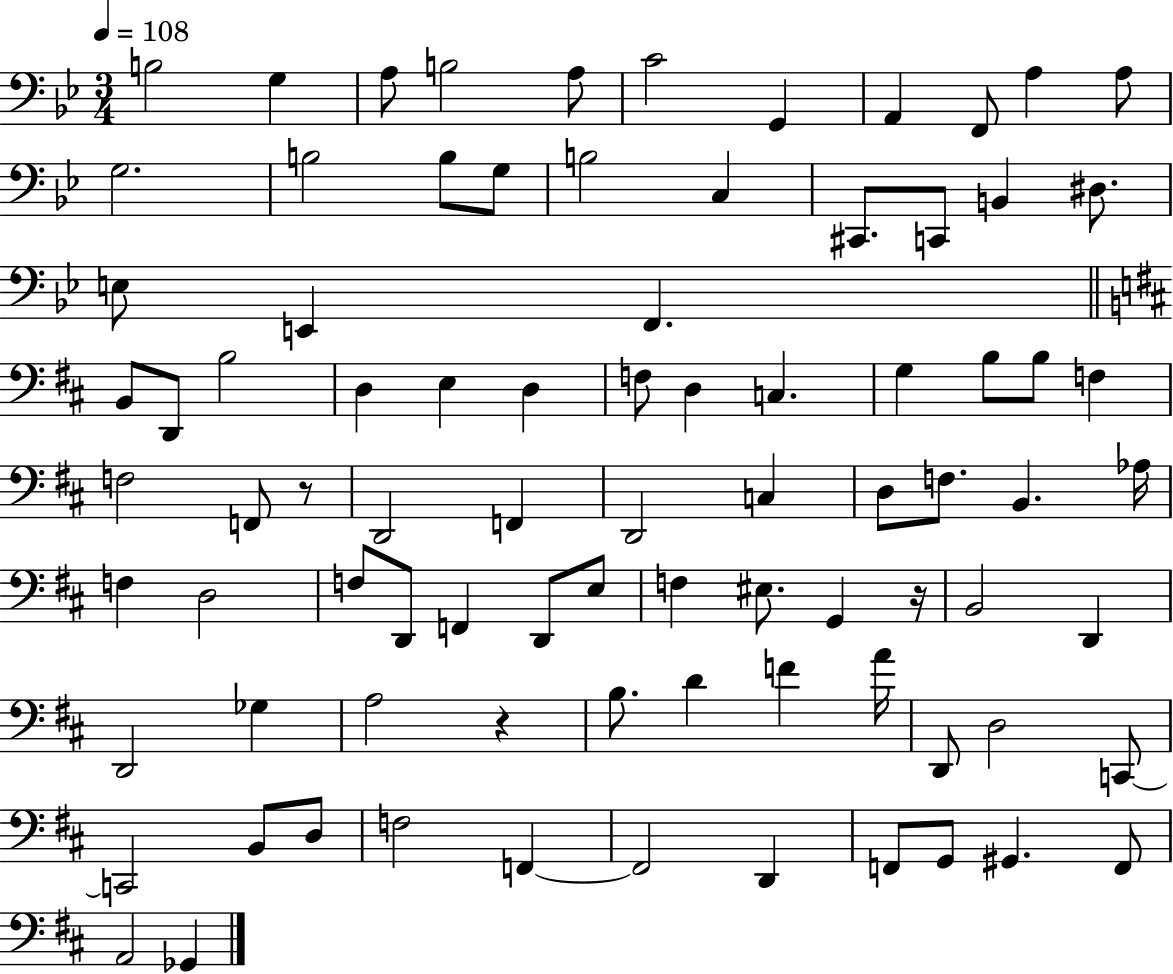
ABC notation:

X:1
T:
M:3/4
L:1/8
Q:1/4=108
K:Bb clef=bass
=B,4 G,2 | A, =B,4 A, | C4 G,,2 | A,,2 F,, A,2 A, |
G,6 | =B,4 =B, G, | =B,4 C,2 | ^C,,3/2 =C,, =B,,2 ^D,3/2 |
=E, =E,,2 F,,3 ||
K:D clef=bass
B,, D,, B,4 | D,2 E,2 D,2 | =F, D,2 =C,3 | G,2 B, B, =F,2 |
=F,4 =F,, z | D,,4 =F,,2 | D,,4 =C,2 | D, =F,3/2 B,,3 _A,/2 |
=F,2 D,4 | =F, D,, =F,,2 D,, E, | =F,2 ^E,3/2 G,,2 z/2 | B,,4 D,,2 |
D,,4 _G,2 | A,4 z2 | B,3/2 D2 =F2 A/2 | D,, D,4 =C,,- |
=C,,4 B,, D, | =F,4 =F,,2- | =F,,4 D,,2 | =F,, G,, ^G,,3 =F,, |
A,,4 _G,,2 |]